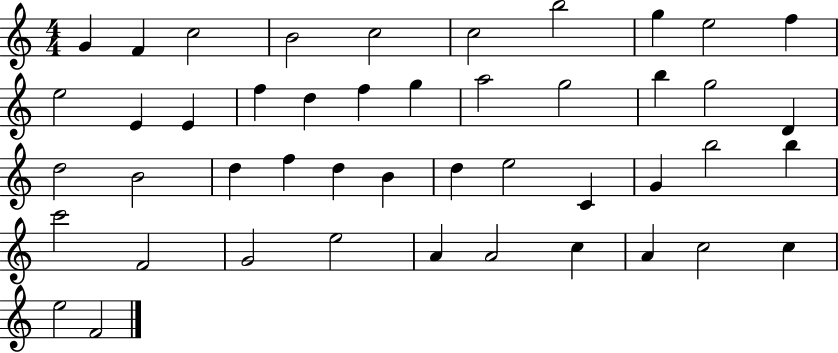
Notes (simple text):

G4/q F4/q C5/h B4/h C5/h C5/h B5/h G5/q E5/h F5/q E5/h E4/q E4/q F5/q D5/q F5/q G5/q A5/h G5/h B5/q G5/h D4/q D5/h B4/h D5/q F5/q D5/q B4/q D5/q E5/h C4/q G4/q B5/h B5/q C6/h F4/h G4/h E5/h A4/q A4/h C5/q A4/q C5/h C5/q E5/h F4/h